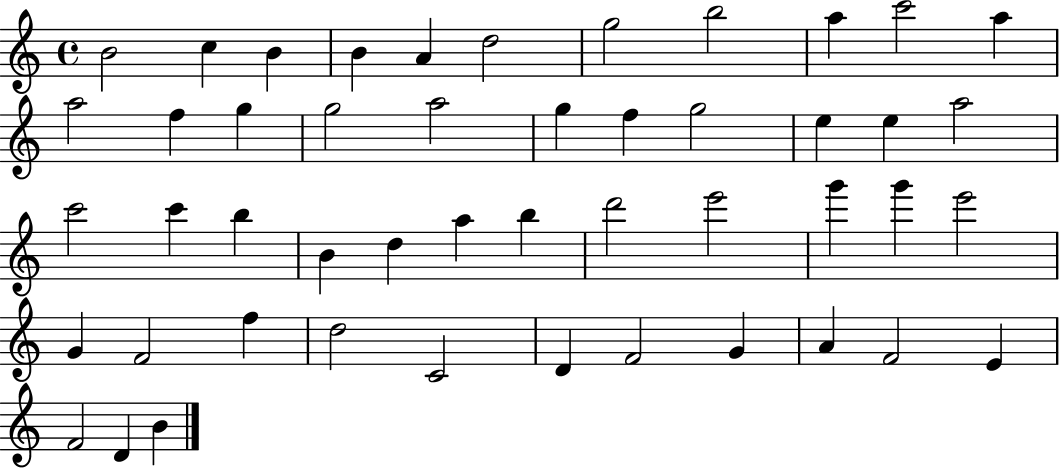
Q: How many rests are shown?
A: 0